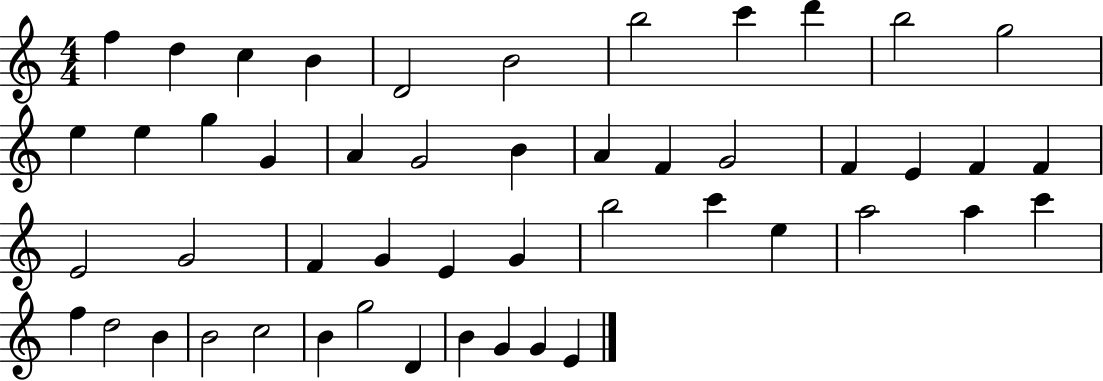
F5/q D5/q C5/q B4/q D4/h B4/h B5/h C6/q D6/q B5/h G5/h E5/q E5/q G5/q G4/q A4/q G4/h B4/q A4/q F4/q G4/h F4/q E4/q F4/q F4/q E4/h G4/h F4/q G4/q E4/q G4/q B5/h C6/q E5/q A5/h A5/q C6/q F5/q D5/h B4/q B4/h C5/h B4/q G5/h D4/q B4/q G4/q G4/q E4/q